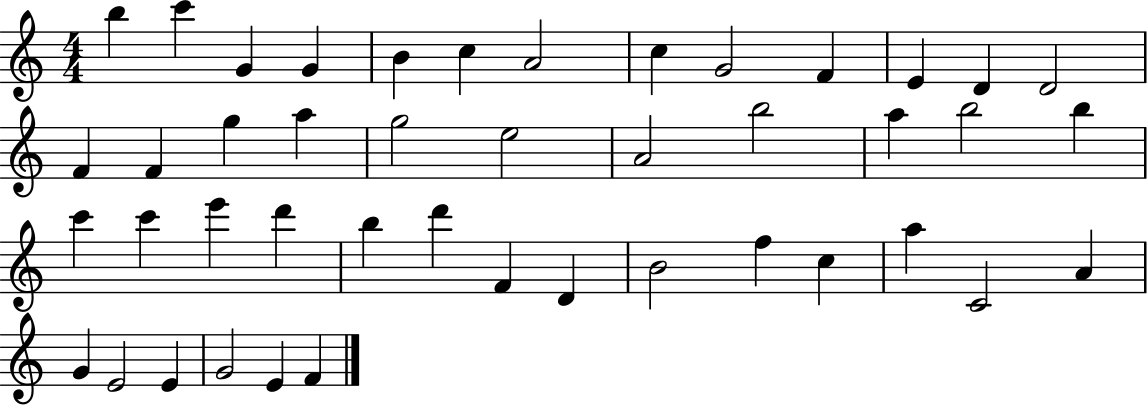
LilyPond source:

{
  \clef treble
  \numericTimeSignature
  \time 4/4
  \key c \major
  b''4 c'''4 g'4 g'4 | b'4 c''4 a'2 | c''4 g'2 f'4 | e'4 d'4 d'2 | \break f'4 f'4 g''4 a''4 | g''2 e''2 | a'2 b''2 | a''4 b''2 b''4 | \break c'''4 c'''4 e'''4 d'''4 | b''4 d'''4 f'4 d'4 | b'2 f''4 c''4 | a''4 c'2 a'4 | \break g'4 e'2 e'4 | g'2 e'4 f'4 | \bar "|."
}